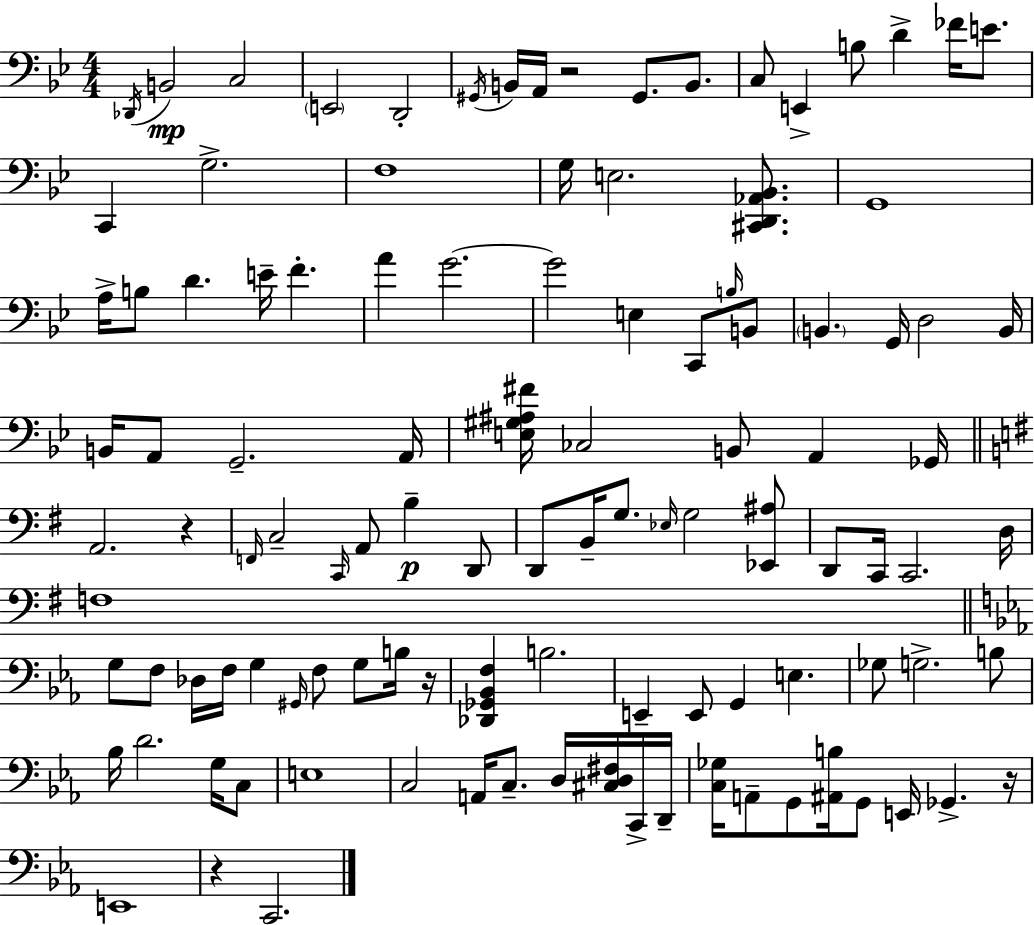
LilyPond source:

{
  \clef bass
  \numericTimeSignature
  \time 4/4
  \key bes \major
  \acciaccatura { des,16 }\mp b,2 c2 | \parenthesize e,2 d,2-. | \acciaccatura { gis,16 } b,16 a,16 r2 gis,8. b,8. | c8 e,4-> b8 d'4-> fes'16 e'8. | \break c,4 g2.-> | f1 | g16 e2. <cis, d, aes, bes,>8. | g,1 | \break a16-> b8 d'4. e'16-- f'4.-. | a'4 g'2.~ | g'2 e4 c,8 \grace { b16 } b,8 | \parenthesize b,4. g,16 d2 b,16 | \break b,16 a,8 g,2.-- a,16 | <e gis ais fis'>16 ces2 b,8 a,4 ges,16 | \bar "||" \break \key g \major a,2. r4 | \grace { f,16 } c2-- \grace { c,16 } a,8 b4--\p d,8 | d,8 b,16-- g8. \grace { ees16 } g2 <ees, ais>8 | d,8 c,16 c,2. d16 | \break f1 | \bar "||" \break \key ees \major g8 f8 des16 f16 g4 \grace { gis,16 } f8 g8 b16 r16 | <des, ges, bes, f>4 b2. | e,4-- e,8 g,4 e4. | ges8 g2.-> b8 | \break bes16 d'2. g16 c8 | e1 | c2 a,16 c8.-- d16 <cis d fis>16 c,16-> d,16-- | <c ges>16 a,8-- g,8 <ais, b>16 g,8 e,16 ges,4.-> r16 | \break e,1 | r4 c,2. | \bar "|."
}